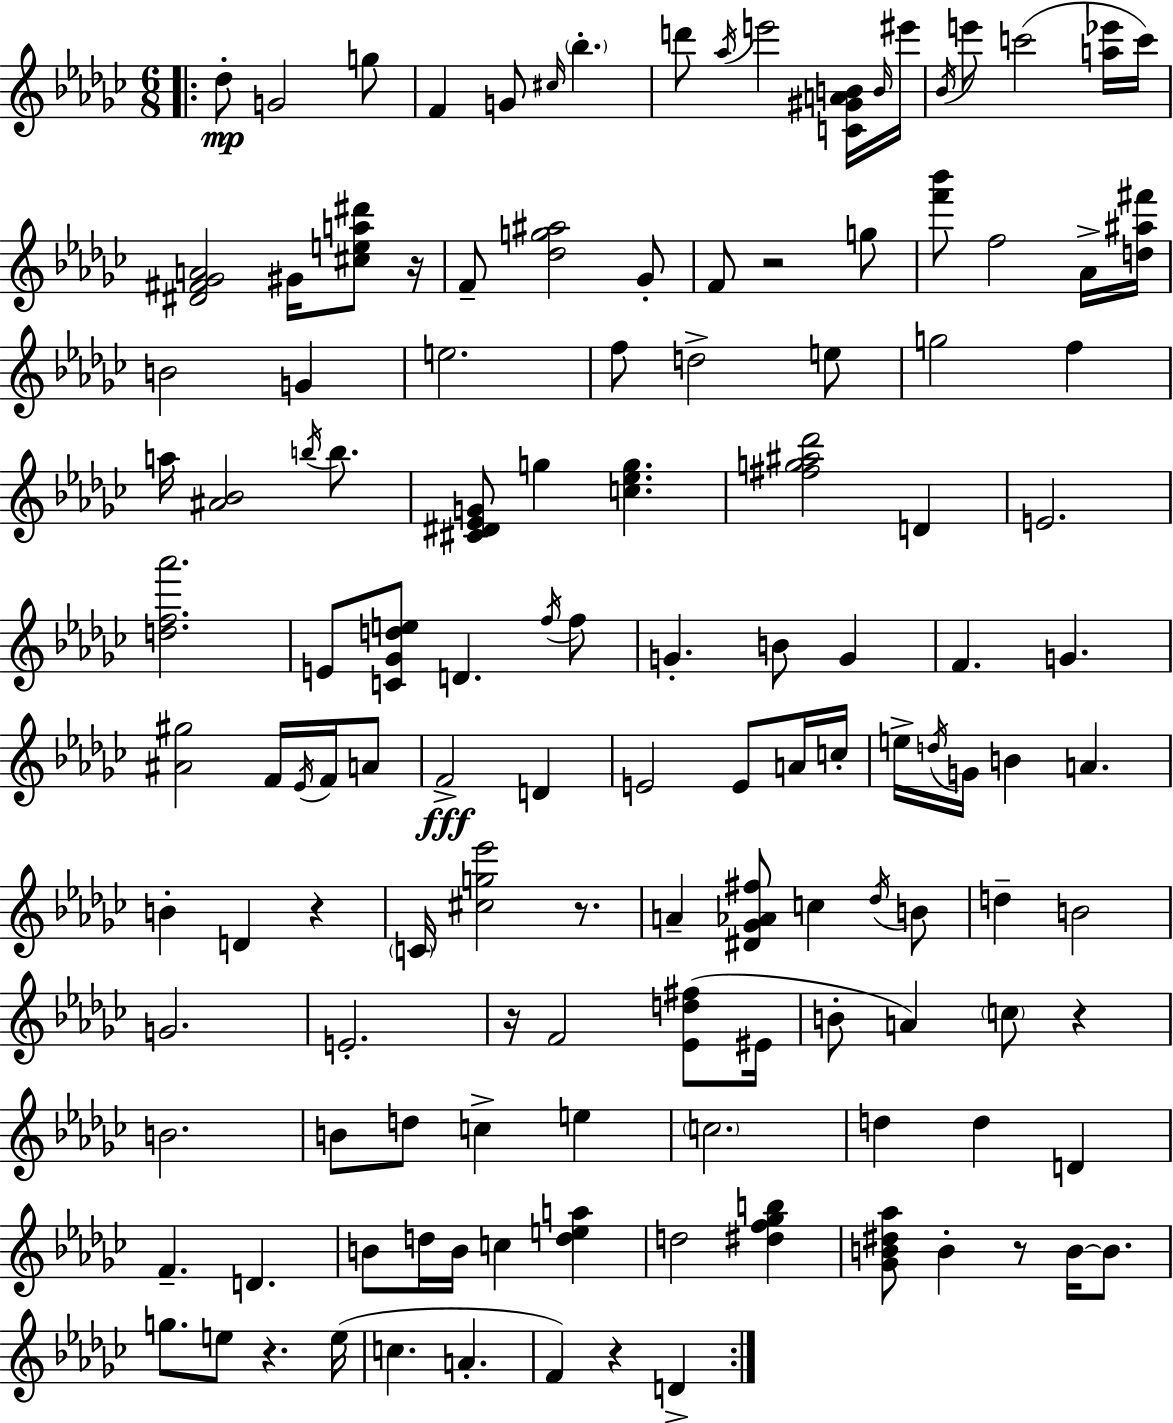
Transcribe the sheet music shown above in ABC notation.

X:1
T:
M:6/8
L:1/8
K:Ebm
|: !mp!.d =G4 =g | F2 =G {^c/2} .b3 | =d' {/a/2} =e'4 [=C^G=A=B]/2 {=B/2} ^e'/2 | {/B/2} =e' (=c'4 [=a_e']/2 =c'/2) |
[^D^FG=A]4 ^G/2 [^c=e=a^d'] z/2 | !tenuto!F [d=g^a]4 ._G | F z4 =g | [f'b'] f4 !accent!A/2 [=d^a^f']/2 |
=B4 =G2 | =e6 | f !accent!=d4 =e | =g4 f2 |
=a/2 [^AB]4 {/=b/2} =b3/2 | [^C^DE=G] =g2 [=ce=g]3 | [^f=g^ad']4 =D2 | =E6 |
[=dfa']6 | =E [=CG=d=e] =D3 {/f/2} f | .=G3 =B =G2 | F3 =G3 |
[^A^g]4 F/2 {/E/2} F/2 =A | !fff!!accent!F4 =D2 | =E4 =E =A/2 .=c/2 | !accent!=e/2 {/=d/2} =G/2 =B2 =A3 |
.=B2 =D2 z2 | =C/2 [^c=ge']4 z3/2 | !tenuto!=A2 [^DG_A^f] =c2 {/_d/2} =B | !tenuto!=d2 =B4 |
=G6 | .=E6 | z/2 F4 ([E=d^f] ^E/2 | .=B =A2) =c z2 |
=B6 | =B =d !accent!=c2 =e2 | =c6 | =d2 =d2 =D2 |
!tenuto!F3 =D3 | =B =d/2 =B/2 =c2 [=d=e=a]2 | =d4 [^dfg=b]2 | [G=B^da] .=B2 z =B/2- =B3/2 |
=g3/2 =e z3 (=e/2 | =c3 .=A3 | F2) z2 !accent!=D2 :|